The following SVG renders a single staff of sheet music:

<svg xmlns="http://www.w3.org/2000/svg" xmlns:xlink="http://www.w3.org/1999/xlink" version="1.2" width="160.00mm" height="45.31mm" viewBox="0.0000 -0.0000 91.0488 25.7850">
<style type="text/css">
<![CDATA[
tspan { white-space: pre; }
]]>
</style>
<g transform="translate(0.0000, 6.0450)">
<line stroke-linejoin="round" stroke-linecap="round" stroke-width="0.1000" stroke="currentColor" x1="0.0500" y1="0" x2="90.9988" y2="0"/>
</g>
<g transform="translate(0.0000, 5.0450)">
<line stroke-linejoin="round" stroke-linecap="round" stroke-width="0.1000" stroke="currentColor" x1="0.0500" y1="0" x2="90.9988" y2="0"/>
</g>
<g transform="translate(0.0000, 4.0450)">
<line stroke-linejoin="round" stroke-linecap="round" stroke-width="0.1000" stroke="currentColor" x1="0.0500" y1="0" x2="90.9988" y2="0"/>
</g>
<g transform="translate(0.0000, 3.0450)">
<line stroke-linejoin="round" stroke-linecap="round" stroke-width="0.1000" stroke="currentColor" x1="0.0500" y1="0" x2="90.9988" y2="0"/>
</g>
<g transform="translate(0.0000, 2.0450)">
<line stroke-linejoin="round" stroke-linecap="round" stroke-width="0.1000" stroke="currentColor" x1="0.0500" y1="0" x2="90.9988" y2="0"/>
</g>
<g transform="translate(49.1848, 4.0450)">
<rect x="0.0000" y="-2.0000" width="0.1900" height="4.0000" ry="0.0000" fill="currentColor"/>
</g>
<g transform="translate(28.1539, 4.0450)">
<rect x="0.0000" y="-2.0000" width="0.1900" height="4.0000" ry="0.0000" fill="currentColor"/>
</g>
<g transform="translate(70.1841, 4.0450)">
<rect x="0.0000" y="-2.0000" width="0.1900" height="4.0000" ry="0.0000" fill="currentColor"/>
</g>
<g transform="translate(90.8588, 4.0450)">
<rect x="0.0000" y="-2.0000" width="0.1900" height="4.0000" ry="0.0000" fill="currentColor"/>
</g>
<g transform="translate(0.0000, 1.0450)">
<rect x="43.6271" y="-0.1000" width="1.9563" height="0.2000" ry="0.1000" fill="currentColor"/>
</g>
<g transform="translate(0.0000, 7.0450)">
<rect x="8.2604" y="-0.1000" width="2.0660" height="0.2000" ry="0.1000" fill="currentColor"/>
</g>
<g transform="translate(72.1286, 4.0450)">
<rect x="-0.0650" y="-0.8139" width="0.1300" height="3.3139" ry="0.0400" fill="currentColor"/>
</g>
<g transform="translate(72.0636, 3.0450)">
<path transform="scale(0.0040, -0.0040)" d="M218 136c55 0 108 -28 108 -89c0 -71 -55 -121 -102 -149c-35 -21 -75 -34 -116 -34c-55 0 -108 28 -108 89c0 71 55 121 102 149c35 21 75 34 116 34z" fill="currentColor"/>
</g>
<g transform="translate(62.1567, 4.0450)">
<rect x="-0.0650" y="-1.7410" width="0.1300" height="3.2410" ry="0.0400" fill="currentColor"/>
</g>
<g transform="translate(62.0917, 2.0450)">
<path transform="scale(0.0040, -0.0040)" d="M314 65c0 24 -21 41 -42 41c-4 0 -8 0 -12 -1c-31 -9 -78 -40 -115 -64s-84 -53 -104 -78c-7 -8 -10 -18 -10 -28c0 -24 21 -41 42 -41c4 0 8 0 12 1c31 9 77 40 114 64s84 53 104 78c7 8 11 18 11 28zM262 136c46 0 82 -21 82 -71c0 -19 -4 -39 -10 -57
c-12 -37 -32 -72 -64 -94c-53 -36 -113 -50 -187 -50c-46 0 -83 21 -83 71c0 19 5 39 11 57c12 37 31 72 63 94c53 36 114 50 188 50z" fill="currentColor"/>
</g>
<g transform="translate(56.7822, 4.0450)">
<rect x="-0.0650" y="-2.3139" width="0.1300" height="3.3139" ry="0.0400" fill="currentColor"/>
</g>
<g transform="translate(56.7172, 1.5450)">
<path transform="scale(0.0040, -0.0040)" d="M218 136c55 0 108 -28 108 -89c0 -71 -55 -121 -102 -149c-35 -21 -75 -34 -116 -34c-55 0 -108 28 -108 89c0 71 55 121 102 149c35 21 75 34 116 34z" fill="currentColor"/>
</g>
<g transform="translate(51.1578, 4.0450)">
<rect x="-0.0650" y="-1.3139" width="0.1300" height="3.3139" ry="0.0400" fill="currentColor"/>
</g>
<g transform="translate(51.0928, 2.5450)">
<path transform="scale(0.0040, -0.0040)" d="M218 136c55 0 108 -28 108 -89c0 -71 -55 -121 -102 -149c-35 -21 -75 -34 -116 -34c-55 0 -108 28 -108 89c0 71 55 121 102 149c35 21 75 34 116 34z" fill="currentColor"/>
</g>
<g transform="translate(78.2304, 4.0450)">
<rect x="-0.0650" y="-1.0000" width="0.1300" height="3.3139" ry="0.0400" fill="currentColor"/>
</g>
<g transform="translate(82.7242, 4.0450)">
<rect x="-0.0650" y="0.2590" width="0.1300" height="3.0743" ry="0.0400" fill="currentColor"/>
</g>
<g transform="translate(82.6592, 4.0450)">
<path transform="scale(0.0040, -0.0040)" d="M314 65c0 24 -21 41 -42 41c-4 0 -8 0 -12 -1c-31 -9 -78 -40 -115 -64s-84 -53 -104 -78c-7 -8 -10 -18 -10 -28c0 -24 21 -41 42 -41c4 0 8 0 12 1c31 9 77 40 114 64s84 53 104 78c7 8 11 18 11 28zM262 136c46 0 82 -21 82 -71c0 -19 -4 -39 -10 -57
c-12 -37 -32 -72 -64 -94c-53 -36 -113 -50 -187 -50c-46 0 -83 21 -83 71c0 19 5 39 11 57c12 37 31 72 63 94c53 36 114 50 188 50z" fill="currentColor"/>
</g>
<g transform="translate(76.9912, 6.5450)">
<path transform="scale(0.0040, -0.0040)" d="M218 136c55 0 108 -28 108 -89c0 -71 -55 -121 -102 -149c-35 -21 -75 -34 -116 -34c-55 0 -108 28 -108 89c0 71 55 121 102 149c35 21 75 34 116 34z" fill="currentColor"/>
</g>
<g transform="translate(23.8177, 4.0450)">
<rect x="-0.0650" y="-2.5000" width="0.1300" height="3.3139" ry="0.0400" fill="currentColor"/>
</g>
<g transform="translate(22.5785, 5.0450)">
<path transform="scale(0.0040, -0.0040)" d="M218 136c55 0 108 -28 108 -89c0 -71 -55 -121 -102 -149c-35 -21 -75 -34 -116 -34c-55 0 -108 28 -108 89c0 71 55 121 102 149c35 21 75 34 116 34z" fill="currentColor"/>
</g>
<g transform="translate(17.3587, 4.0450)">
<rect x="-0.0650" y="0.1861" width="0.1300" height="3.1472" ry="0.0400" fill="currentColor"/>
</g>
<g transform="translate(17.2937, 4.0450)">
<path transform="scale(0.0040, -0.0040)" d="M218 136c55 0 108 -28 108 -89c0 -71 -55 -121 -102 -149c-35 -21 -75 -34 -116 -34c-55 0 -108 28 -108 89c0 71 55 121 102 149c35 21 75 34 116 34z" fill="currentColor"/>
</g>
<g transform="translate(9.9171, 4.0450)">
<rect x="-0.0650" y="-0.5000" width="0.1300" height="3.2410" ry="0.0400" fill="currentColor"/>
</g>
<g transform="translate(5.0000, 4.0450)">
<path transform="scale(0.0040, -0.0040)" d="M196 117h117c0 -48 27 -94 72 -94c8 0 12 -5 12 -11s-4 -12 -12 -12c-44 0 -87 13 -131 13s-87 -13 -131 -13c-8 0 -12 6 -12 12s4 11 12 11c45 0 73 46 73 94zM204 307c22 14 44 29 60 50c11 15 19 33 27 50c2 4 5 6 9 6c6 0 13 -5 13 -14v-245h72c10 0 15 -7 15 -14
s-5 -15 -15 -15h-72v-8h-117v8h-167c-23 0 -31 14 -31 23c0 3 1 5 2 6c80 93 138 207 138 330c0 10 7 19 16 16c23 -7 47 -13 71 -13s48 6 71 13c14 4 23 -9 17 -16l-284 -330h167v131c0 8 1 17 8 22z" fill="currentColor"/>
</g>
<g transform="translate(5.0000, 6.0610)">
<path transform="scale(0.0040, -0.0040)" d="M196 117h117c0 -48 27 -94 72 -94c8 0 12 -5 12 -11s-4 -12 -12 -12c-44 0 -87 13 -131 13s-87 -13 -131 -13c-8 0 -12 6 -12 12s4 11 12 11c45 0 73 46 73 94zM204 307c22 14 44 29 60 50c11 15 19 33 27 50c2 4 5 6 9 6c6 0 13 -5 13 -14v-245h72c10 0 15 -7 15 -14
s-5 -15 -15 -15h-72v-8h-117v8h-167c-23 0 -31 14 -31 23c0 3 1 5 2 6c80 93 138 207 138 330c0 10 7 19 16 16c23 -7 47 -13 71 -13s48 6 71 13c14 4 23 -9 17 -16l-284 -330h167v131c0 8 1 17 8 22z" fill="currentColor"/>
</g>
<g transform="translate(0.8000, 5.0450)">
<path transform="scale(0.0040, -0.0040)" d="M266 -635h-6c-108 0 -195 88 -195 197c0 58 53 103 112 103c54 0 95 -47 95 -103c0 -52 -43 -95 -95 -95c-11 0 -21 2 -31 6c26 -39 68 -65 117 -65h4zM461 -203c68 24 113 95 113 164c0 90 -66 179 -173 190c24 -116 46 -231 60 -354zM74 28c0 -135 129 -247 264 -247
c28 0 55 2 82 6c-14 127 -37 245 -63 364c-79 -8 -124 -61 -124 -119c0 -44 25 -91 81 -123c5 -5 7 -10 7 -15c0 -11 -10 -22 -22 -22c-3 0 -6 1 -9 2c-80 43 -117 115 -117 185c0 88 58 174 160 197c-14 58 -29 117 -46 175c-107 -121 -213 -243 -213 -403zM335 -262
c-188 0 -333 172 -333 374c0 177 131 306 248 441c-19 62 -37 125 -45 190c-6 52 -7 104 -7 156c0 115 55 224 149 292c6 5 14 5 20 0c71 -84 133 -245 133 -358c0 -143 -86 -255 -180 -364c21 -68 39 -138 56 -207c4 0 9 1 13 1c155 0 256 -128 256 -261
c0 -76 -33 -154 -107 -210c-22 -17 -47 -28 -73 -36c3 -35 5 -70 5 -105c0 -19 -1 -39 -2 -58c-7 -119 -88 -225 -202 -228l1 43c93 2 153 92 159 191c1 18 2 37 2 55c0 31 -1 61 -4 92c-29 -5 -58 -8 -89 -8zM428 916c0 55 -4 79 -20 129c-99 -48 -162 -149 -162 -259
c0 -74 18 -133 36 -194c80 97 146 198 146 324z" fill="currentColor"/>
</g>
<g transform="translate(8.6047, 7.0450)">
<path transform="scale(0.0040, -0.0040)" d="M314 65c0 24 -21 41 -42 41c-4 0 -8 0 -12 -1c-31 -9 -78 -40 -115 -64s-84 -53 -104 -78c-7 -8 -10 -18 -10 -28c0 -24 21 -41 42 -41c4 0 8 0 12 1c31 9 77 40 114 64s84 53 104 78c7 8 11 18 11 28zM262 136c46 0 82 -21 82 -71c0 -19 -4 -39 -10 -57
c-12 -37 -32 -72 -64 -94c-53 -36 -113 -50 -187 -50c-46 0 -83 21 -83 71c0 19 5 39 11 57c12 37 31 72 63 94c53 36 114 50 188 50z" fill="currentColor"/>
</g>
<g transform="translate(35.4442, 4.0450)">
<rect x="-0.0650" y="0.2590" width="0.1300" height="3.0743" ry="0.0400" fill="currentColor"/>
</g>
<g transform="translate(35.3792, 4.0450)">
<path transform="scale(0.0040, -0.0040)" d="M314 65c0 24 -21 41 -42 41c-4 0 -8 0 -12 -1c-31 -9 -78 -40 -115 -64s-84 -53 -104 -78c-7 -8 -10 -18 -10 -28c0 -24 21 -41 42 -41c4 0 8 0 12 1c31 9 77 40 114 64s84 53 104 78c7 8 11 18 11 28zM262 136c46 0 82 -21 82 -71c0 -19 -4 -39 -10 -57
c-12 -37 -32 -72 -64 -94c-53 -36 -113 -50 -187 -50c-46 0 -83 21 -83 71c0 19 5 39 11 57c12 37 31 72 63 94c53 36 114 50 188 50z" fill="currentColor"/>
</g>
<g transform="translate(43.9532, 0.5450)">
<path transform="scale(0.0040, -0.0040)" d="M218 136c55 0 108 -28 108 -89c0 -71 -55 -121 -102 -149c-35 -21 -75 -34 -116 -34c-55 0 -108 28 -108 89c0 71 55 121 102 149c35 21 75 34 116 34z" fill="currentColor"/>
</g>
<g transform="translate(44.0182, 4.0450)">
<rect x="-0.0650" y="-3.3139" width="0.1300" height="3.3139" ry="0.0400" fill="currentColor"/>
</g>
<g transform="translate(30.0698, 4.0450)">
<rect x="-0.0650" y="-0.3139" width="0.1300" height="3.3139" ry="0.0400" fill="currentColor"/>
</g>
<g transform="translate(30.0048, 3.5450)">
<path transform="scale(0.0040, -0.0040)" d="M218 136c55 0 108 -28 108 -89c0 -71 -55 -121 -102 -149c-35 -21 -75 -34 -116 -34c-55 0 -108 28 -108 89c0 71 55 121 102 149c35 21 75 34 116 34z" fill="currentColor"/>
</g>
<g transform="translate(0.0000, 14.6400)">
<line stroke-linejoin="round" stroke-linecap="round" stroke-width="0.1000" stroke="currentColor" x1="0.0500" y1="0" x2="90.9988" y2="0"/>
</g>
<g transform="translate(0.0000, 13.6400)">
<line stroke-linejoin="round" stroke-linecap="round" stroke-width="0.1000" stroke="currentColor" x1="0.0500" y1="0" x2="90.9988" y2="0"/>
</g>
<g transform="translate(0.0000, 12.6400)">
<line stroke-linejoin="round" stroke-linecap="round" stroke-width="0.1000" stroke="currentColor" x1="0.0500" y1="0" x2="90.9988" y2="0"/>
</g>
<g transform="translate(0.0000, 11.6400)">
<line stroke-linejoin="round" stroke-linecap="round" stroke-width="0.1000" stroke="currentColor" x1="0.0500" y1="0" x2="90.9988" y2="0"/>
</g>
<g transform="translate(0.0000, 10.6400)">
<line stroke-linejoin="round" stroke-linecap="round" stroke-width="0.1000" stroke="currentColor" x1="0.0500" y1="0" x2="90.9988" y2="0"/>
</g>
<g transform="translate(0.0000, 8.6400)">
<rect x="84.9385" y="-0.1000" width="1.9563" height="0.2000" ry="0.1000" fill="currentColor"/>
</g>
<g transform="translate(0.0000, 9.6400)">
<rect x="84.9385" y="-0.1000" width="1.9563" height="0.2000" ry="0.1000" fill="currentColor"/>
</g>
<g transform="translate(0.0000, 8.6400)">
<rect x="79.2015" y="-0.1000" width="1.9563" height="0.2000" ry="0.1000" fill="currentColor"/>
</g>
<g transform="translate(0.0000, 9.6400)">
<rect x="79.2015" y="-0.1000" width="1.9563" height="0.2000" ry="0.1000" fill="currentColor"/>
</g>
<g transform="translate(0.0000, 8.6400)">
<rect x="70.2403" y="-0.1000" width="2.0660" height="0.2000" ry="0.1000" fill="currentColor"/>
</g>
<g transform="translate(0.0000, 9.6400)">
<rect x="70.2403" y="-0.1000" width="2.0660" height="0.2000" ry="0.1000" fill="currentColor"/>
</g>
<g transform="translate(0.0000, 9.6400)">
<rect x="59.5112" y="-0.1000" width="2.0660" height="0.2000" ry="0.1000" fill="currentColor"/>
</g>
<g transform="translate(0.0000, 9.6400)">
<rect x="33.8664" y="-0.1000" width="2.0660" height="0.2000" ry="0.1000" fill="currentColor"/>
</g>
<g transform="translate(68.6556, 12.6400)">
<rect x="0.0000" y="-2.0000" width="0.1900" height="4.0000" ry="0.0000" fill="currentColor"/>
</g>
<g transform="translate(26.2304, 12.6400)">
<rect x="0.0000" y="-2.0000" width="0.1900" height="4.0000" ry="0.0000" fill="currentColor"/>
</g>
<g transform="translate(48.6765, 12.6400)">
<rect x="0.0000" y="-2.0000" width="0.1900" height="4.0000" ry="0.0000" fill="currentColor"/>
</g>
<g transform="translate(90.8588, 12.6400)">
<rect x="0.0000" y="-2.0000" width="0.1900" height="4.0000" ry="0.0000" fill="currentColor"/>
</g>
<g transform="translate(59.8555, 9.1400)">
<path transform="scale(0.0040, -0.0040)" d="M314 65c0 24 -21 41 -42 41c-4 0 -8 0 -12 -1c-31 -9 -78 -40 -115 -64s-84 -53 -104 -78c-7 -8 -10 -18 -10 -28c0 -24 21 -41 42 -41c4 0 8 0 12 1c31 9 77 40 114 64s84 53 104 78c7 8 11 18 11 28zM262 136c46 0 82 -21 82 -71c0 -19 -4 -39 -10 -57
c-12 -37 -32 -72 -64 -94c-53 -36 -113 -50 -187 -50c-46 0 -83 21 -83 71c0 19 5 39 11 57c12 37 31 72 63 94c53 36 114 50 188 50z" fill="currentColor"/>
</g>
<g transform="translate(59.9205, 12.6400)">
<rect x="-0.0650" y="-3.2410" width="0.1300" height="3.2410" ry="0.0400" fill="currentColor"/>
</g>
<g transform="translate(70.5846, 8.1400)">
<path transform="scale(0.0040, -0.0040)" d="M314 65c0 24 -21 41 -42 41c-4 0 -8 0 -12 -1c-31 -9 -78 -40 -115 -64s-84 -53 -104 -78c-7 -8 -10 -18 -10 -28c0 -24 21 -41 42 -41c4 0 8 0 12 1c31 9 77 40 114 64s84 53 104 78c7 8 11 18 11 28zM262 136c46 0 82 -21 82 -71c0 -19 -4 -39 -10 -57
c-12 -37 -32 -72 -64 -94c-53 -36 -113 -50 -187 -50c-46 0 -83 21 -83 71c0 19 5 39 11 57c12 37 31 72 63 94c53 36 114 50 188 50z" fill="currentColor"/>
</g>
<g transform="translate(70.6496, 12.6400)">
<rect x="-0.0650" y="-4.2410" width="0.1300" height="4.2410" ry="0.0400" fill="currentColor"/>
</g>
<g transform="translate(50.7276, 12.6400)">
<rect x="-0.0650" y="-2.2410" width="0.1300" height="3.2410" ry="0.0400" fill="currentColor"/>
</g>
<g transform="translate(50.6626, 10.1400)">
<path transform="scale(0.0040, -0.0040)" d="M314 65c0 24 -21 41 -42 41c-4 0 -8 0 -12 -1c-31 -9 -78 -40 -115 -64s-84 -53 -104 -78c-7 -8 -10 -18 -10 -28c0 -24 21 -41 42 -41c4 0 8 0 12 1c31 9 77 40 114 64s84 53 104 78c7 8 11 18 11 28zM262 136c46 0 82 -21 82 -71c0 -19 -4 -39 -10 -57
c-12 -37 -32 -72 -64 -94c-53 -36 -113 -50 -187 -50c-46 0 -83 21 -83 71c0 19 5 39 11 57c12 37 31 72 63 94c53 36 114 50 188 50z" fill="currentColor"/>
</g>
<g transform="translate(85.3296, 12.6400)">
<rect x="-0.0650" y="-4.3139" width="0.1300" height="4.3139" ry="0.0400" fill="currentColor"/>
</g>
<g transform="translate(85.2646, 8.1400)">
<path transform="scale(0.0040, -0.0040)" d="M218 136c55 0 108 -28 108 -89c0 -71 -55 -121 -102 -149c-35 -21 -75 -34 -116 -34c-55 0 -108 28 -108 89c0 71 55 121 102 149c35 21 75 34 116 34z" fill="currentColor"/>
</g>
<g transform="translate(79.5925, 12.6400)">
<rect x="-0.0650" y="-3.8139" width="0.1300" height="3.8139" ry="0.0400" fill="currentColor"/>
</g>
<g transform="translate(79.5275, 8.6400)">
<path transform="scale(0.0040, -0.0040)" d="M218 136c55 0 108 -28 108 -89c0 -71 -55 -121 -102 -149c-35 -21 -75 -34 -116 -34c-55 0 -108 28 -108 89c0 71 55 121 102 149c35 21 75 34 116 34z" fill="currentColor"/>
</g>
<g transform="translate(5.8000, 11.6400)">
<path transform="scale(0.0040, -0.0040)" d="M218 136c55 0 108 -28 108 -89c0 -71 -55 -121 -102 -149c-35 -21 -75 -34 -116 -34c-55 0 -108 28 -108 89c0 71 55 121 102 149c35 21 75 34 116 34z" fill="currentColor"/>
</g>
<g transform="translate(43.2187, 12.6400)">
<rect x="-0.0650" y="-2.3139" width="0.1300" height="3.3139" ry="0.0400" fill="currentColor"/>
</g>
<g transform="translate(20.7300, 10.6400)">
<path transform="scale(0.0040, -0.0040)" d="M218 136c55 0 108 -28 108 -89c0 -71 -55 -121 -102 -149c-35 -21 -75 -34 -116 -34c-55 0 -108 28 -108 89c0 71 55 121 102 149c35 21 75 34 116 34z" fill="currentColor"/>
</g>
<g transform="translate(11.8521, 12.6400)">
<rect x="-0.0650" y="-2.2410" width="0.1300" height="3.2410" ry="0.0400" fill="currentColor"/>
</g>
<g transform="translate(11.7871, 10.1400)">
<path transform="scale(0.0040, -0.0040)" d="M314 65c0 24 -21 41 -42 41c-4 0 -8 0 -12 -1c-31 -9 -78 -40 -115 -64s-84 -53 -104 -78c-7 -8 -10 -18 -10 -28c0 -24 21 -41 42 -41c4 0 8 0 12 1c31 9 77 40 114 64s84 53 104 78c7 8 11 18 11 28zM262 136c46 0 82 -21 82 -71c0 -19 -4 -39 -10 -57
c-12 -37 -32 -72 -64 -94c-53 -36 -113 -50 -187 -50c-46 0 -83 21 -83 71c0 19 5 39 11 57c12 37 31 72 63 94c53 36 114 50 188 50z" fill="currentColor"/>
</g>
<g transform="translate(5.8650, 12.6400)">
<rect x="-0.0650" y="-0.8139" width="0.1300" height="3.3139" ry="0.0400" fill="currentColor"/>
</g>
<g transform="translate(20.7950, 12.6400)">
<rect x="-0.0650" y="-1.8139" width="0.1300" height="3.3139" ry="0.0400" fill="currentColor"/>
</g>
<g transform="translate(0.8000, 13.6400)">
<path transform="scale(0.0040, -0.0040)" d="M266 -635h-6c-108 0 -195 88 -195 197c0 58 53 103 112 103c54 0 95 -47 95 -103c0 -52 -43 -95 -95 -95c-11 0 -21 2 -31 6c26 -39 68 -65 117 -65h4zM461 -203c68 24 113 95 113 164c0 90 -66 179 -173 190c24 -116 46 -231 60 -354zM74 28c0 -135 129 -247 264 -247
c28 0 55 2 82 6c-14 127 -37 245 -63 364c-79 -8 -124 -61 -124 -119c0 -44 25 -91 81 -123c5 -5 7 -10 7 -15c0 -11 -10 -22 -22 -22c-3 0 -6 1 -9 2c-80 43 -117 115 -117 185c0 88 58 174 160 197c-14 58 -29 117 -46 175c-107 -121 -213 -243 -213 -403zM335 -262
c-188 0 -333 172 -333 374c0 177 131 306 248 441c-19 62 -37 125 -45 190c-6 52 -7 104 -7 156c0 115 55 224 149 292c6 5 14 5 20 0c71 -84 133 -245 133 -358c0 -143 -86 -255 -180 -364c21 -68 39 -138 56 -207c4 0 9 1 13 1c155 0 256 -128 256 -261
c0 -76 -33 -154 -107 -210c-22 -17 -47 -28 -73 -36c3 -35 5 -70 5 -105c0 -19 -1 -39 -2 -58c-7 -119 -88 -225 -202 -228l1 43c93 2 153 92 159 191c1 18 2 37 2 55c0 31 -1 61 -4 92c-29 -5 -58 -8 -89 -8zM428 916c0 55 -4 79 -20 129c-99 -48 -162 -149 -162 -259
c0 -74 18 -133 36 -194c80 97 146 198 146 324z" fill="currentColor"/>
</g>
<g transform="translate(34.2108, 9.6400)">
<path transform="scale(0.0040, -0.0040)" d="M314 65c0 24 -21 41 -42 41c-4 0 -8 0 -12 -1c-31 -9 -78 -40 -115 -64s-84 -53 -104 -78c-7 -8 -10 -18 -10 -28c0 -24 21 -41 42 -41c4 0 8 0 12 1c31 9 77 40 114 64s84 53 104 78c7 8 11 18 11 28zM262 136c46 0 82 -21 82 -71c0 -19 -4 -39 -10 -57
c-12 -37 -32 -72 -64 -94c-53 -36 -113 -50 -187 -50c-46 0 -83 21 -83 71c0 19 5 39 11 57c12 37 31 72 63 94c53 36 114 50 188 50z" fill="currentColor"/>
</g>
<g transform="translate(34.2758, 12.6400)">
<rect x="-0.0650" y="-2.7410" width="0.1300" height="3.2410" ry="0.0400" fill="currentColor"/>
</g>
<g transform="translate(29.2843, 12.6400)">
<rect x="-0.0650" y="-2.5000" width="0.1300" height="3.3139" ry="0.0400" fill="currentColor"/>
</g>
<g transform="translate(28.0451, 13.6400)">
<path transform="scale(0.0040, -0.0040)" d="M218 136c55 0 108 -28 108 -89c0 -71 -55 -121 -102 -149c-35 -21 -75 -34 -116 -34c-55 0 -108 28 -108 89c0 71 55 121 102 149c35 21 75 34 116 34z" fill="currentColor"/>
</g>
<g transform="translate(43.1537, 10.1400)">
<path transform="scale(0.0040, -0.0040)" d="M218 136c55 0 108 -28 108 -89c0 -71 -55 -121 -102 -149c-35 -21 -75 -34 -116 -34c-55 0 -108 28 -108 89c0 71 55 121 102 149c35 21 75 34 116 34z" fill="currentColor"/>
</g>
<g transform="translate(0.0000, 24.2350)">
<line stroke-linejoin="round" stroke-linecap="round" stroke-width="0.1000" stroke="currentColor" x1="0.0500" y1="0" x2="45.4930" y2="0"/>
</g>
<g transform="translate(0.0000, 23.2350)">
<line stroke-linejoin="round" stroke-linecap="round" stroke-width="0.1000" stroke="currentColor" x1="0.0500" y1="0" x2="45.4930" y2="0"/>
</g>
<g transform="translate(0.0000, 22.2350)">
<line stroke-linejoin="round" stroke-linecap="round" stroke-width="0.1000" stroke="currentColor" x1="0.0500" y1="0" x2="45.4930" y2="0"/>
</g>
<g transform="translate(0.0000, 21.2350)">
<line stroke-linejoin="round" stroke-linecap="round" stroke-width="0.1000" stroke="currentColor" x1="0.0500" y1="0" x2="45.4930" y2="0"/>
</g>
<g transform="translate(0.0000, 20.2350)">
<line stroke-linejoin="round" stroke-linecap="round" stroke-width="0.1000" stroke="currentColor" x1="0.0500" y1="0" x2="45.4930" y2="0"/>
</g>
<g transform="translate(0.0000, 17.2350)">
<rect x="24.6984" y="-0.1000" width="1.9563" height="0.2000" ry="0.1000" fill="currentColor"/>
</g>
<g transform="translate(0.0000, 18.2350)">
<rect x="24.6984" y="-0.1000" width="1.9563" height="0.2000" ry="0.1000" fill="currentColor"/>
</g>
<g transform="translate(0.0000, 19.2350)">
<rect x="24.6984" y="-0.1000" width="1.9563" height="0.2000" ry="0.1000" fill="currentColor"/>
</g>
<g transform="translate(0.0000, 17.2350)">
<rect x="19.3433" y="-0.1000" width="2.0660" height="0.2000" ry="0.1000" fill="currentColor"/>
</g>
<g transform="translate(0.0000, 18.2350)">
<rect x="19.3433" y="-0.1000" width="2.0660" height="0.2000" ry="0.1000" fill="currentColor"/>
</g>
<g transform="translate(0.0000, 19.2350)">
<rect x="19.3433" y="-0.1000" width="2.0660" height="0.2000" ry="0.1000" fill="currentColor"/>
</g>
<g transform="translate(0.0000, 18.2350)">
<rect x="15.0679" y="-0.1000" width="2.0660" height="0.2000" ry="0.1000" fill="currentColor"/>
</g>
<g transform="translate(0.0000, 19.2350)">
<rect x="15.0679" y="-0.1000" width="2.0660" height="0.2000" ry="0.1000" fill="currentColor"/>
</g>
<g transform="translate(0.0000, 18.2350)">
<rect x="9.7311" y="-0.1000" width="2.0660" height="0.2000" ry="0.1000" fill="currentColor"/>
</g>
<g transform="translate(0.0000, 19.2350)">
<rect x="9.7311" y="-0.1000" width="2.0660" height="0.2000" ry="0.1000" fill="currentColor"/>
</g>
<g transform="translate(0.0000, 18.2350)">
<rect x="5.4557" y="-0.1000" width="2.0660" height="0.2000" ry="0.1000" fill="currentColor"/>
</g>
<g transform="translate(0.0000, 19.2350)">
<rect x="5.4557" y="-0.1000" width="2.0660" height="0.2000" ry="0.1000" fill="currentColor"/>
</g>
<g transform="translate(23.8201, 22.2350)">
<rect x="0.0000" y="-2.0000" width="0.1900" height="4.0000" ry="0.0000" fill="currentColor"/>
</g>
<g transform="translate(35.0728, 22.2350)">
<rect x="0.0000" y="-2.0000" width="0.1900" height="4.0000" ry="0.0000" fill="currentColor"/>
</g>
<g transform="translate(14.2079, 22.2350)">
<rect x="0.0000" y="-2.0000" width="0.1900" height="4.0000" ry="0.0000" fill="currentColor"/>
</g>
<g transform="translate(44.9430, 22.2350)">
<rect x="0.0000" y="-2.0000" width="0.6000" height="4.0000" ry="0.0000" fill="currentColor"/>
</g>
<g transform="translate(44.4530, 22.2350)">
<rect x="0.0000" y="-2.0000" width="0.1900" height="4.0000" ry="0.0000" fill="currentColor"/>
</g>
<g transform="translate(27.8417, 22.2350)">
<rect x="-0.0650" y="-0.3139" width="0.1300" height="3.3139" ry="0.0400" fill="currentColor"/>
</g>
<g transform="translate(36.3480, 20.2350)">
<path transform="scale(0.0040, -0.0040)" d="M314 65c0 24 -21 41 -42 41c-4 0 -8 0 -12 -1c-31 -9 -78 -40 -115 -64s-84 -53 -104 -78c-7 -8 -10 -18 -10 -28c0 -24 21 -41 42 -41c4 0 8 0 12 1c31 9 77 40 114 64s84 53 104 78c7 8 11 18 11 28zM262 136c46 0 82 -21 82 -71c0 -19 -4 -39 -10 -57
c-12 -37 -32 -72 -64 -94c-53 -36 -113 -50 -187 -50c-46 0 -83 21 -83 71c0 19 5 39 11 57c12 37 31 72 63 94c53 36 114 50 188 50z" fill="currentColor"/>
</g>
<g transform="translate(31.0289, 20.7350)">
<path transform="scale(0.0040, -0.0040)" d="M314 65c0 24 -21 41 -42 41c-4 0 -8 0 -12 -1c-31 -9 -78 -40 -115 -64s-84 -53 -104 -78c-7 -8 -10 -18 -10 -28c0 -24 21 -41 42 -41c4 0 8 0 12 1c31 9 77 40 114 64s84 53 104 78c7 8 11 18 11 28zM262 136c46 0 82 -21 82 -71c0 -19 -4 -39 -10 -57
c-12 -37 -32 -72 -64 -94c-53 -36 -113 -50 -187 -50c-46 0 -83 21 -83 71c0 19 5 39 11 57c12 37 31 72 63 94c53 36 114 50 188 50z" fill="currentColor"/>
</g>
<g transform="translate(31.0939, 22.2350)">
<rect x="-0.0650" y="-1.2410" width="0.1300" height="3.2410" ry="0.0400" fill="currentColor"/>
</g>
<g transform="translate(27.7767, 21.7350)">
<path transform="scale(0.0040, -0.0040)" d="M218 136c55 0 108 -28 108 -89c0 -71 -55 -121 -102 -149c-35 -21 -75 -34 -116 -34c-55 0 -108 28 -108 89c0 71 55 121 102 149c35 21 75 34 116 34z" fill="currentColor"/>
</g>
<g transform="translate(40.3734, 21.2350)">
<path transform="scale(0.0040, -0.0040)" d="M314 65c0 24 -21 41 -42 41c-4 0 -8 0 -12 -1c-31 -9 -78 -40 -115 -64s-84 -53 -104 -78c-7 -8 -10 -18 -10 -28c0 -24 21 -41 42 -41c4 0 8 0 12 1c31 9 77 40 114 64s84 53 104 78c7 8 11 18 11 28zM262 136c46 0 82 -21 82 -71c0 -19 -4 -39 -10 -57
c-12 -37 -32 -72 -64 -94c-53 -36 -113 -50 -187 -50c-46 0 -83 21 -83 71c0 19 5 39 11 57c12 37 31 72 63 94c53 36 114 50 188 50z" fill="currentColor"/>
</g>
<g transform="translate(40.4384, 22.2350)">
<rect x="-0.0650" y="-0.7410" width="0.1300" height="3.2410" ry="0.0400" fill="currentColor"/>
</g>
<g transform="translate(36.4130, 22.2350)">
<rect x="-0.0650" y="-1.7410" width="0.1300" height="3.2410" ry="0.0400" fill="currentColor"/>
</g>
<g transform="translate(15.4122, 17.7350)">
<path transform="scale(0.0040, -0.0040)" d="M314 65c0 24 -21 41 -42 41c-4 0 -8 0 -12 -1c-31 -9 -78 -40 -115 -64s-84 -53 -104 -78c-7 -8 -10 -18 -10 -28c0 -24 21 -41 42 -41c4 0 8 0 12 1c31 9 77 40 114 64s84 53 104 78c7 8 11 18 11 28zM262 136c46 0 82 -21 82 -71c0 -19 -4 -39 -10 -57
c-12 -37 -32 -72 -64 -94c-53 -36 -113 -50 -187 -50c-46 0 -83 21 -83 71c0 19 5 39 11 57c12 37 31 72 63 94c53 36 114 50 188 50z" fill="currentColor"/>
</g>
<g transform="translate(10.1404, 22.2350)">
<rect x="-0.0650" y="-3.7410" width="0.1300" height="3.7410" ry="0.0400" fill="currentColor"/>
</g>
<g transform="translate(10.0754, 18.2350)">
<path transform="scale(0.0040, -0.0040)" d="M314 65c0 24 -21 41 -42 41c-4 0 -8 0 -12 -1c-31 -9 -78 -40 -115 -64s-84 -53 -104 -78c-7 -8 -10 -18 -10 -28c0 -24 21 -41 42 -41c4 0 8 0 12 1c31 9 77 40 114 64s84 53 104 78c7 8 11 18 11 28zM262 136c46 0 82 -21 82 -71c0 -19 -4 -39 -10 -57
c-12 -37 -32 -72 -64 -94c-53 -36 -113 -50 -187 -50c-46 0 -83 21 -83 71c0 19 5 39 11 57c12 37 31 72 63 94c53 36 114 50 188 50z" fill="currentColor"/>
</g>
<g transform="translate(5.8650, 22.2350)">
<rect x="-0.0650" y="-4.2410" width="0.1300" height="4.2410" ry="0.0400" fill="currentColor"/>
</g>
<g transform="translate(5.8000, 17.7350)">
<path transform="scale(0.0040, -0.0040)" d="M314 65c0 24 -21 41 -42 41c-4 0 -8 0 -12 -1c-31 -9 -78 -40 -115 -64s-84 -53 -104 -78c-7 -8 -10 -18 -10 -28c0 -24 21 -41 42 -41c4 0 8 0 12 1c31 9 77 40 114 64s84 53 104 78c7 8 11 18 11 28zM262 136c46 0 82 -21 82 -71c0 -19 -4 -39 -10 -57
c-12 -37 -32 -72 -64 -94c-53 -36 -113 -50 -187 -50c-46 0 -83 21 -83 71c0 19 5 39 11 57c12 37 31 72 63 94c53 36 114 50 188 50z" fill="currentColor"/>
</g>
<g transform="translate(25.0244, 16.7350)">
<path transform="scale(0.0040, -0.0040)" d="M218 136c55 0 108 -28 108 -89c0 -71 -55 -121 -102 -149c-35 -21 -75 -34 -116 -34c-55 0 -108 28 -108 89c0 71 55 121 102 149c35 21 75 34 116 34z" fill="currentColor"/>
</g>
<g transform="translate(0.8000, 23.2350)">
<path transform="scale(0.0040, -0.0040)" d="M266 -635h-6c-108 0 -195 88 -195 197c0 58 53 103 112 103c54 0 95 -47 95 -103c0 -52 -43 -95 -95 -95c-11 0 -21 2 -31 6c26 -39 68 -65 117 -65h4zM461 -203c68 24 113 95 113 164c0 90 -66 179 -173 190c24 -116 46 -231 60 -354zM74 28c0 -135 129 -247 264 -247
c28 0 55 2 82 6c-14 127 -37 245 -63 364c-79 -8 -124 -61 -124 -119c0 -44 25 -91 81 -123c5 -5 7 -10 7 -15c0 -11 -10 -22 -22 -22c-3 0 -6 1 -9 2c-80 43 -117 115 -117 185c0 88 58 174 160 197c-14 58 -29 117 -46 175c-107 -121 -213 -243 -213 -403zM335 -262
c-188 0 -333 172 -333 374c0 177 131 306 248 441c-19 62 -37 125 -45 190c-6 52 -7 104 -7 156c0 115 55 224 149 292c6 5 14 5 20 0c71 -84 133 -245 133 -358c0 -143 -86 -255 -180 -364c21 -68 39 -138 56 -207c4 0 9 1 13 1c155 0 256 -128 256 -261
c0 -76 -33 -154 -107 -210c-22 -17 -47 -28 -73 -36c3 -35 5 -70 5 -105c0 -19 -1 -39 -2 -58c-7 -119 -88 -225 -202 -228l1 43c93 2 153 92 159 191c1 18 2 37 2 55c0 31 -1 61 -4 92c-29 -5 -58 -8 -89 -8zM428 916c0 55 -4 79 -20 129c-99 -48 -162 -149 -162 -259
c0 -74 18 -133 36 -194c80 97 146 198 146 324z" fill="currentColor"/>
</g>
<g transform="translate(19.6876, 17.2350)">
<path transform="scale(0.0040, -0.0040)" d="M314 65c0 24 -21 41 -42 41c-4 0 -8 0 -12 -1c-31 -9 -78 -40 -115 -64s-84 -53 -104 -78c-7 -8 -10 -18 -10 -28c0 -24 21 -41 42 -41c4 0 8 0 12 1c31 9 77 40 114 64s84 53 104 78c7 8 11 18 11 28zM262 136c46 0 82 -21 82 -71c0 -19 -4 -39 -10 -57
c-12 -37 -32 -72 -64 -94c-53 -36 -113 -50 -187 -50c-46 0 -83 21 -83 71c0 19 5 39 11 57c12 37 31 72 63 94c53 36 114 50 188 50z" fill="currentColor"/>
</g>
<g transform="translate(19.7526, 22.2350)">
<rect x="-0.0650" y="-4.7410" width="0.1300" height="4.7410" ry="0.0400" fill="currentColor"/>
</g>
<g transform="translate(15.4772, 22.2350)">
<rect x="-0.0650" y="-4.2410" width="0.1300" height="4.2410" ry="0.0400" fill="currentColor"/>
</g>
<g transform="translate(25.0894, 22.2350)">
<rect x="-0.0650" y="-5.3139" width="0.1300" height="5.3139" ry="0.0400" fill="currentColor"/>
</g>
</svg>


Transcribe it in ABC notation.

X:1
T:
M:4/4
L:1/8
K:C
C4 B2 G2 | c2 B4 b2 | e2 g2 f4 | d2 D2 B4 |
d2 g4 f2 | G2 a4 g2 | g4 b4 | d'4 c'2 d'2 |
d'4 c'4 | d'4 e'4 | f'2 c2 e4 | f4 d4 |]